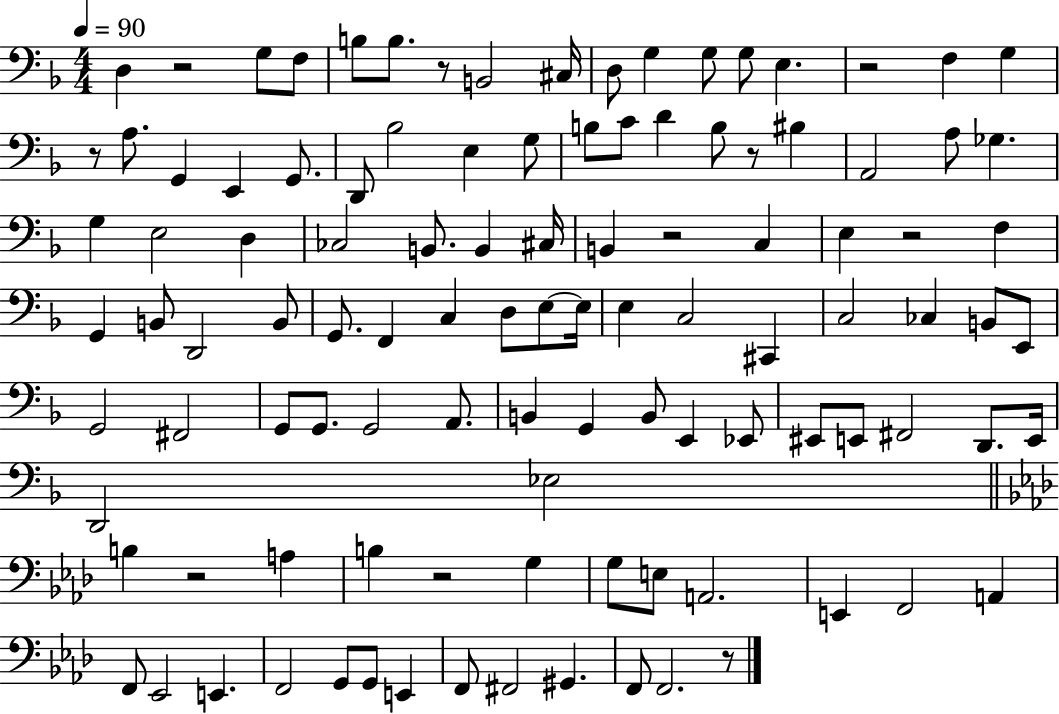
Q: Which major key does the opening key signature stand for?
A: F major